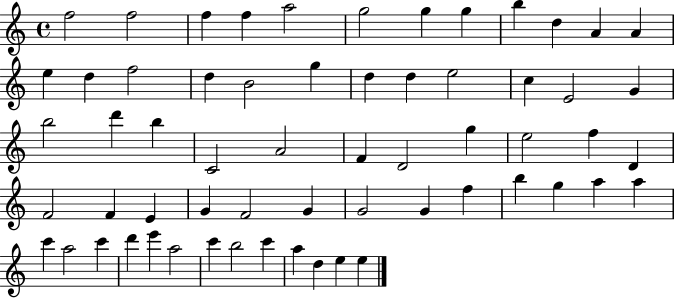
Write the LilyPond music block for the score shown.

{
  \clef treble
  \time 4/4
  \defaultTimeSignature
  \key c \major
  f''2 f''2 | f''4 f''4 a''2 | g''2 g''4 g''4 | b''4 d''4 a'4 a'4 | \break e''4 d''4 f''2 | d''4 b'2 g''4 | d''4 d''4 e''2 | c''4 e'2 g'4 | \break b''2 d'''4 b''4 | c'2 a'2 | f'4 d'2 g''4 | e''2 f''4 d'4 | \break f'2 f'4 e'4 | g'4 f'2 g'4 | g'2 g'4 f''4 | b''4 g''4 a''4 a''4 | \break c'''4 a''2 c'''4 | d'''4 e'''4 a''2 | c'''4 b''2 c'''4 | a''4 d''4 e''4 e''4 | \break \bar "|."
}